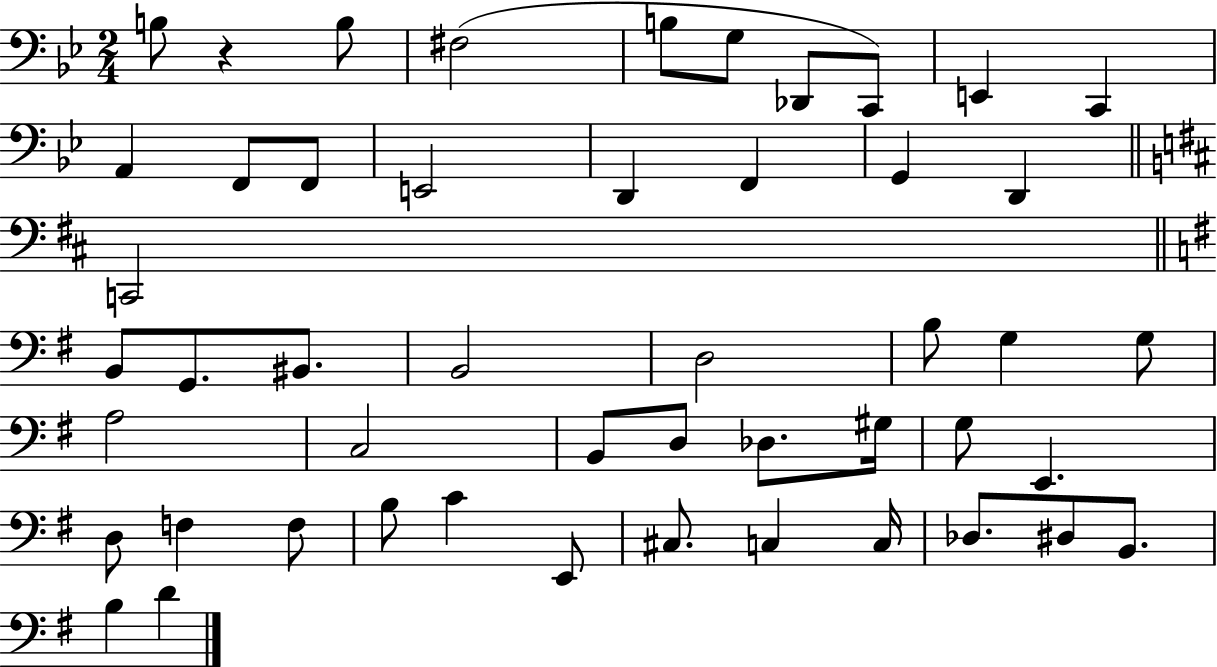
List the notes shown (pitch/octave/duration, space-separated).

B3/e R/q B3/e F#3/h B3/e G3/e Db2/e C2/e E2/q C2/q A2/q F2/e F2/e E2/h D2/q F2/q G2/q D2/q C2/h B2/e G2/e. B#2/e. B2/h D3/h B3/e G3/q G3/e A3/h C3/h B2/e D3/e Db3/e. G#3/s G3/e E2/q. D3/e F3/q F3/e B3/e C4/q E2/e C#3/e. C3/q C3/s Db3/e. D#3/e B2/e. B3/q D4/q